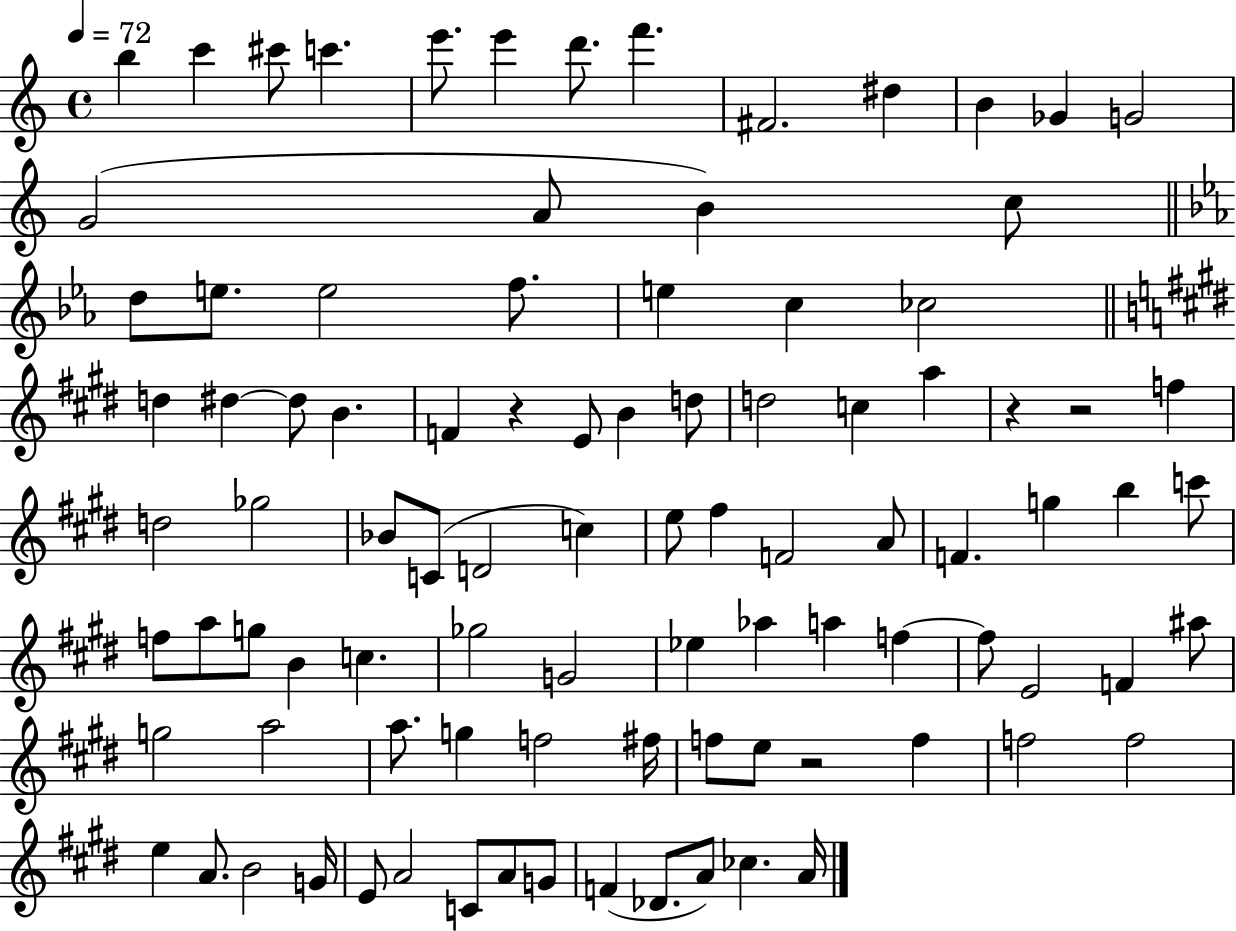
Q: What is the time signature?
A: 4/4